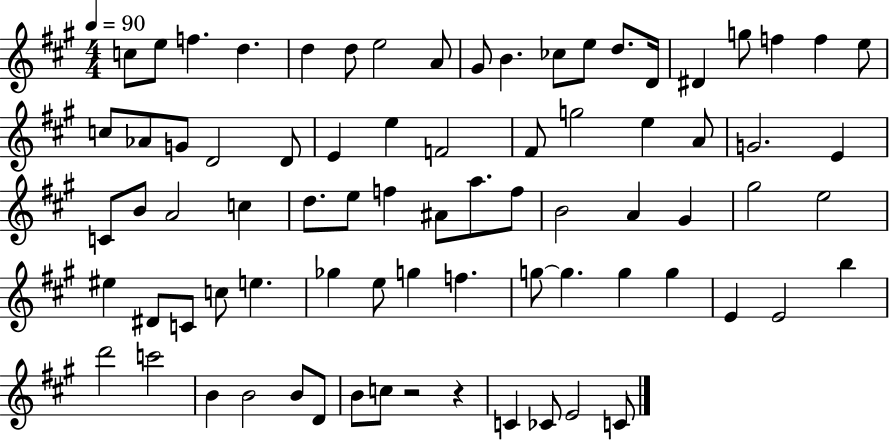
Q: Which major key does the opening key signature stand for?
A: A major